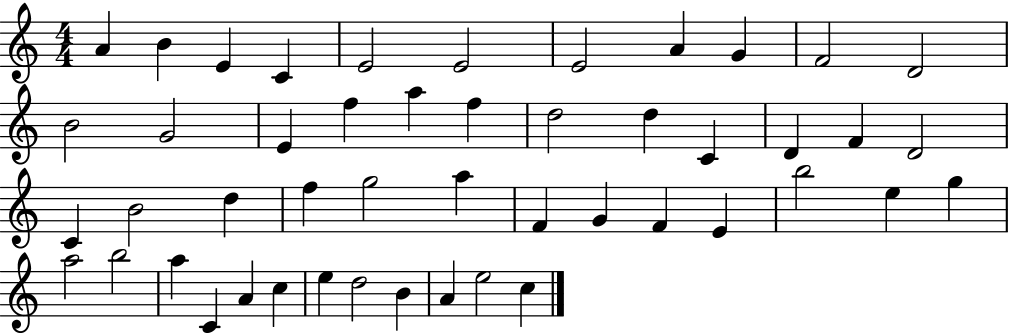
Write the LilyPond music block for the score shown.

{
  \clef treble
  \numericTimeSignature
  \time 4/4
  \key c \major
  a'4 b'4 e'4 c'4 | e'2 e'2 | e'2 a'4 g'4 | f'2 d'2 | \break b'2 g'2 | e'4 f''4 a''4 f''4 | d''2 d''4 c'4 | d'4 f'4 d'2 | \break c'4 b'2 d''4 | f''4 g''2 a''4 | f'4 g'4 f'4 e'4 | b''2 e''4 g''4 | \break a''2 b''2 | a''4 c'4 a'4 c''4 | e''4 d''2 b'4 | a'4 e''2 c''4 | \break \bar "|."
}